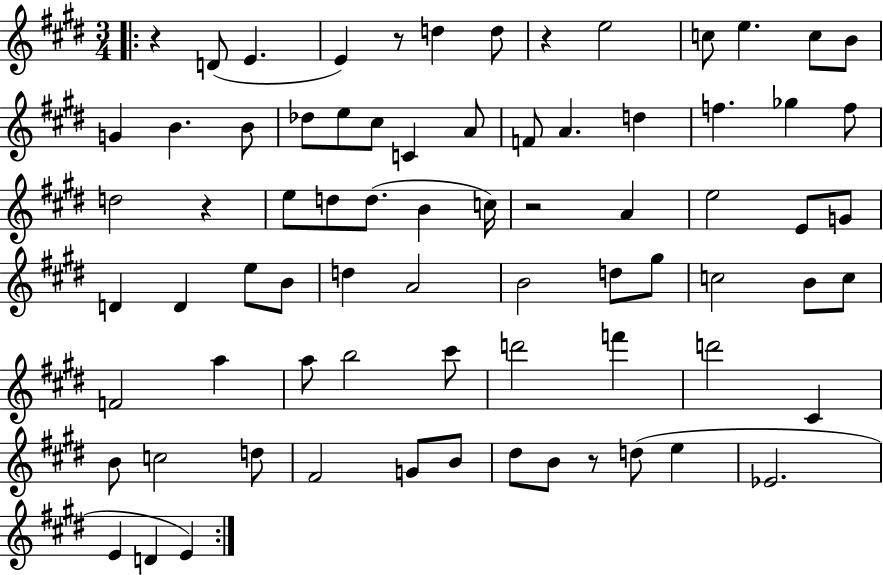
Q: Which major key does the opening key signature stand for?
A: E major